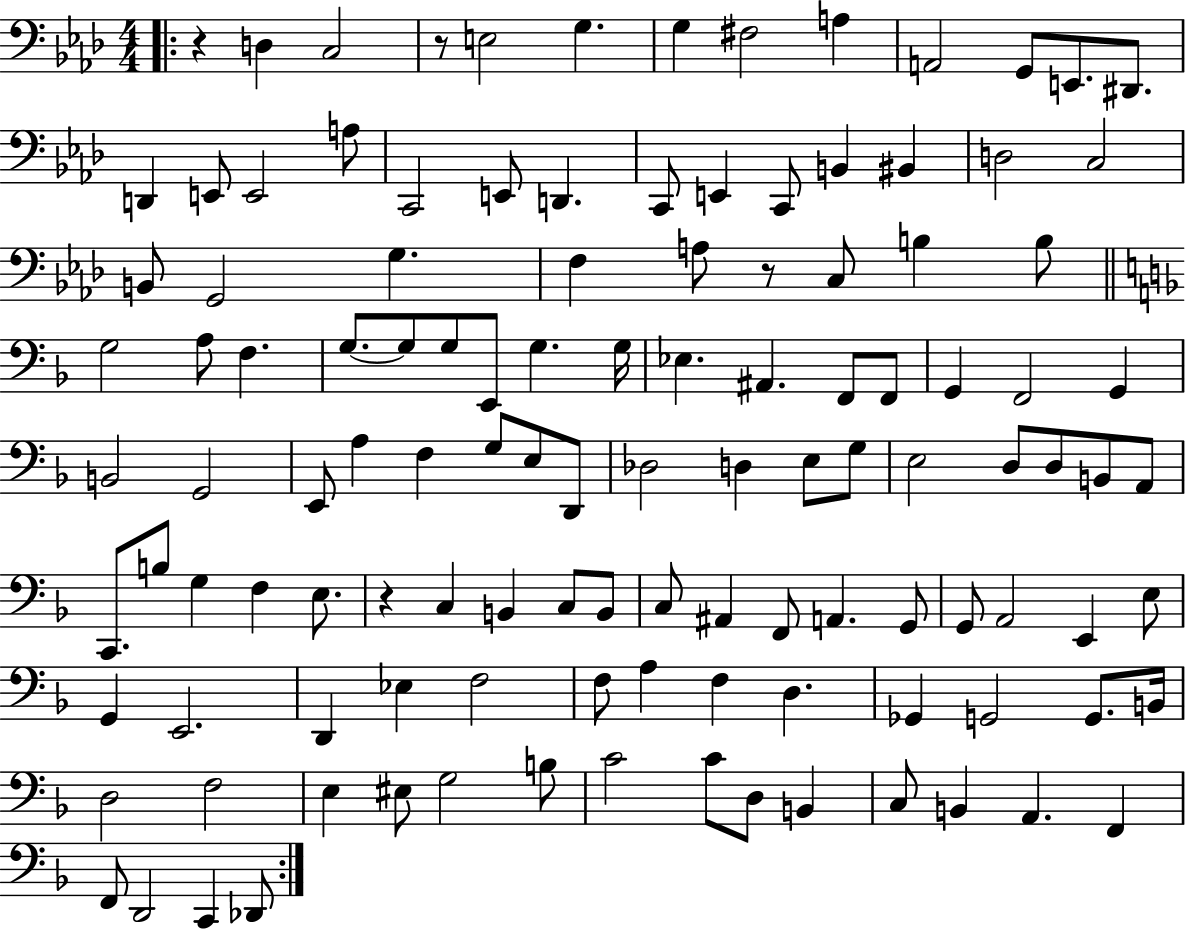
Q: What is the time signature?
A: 4/4